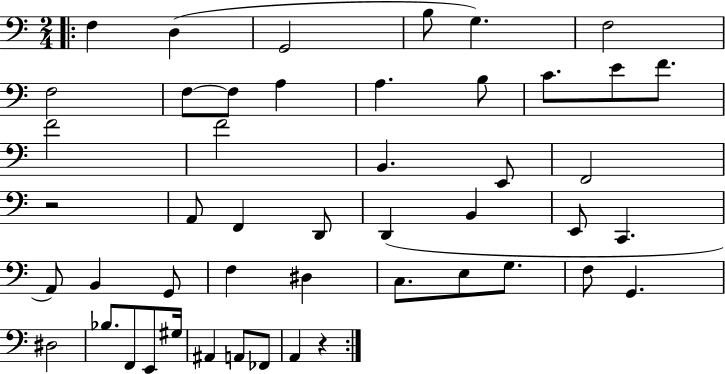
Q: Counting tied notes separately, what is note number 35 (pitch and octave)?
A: G3